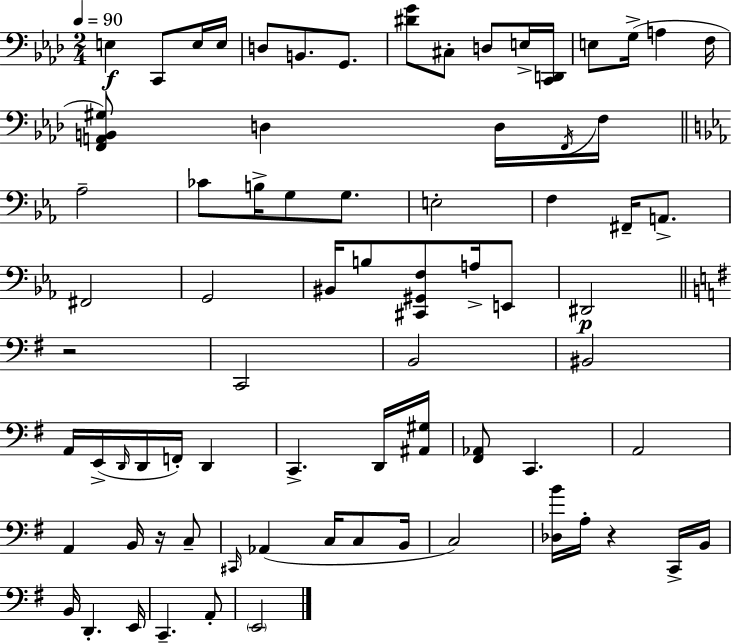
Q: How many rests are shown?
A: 3